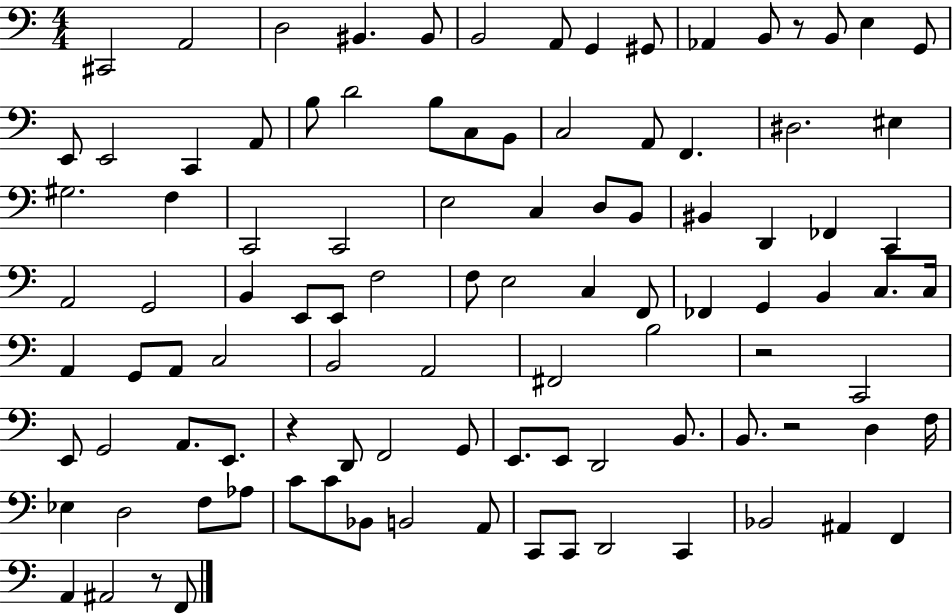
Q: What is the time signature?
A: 4/4